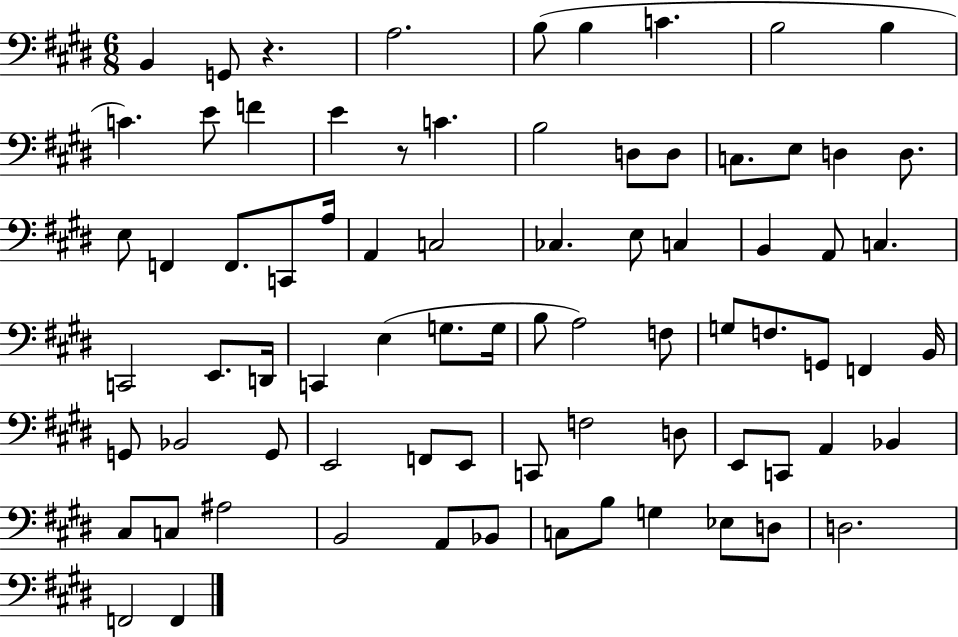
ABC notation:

X:1
T:
M:6/8
L:1/8
K:E clef=bass
B,,2 =G,, z3 | A,6 | (B, B,2 =C3 | B,4 B,2 |
=C3) E =F2 | E2 z =C3 | B,4 =D, =D, | =C,3/2 E, =D,2 =D,3/2 |
E, =F,,2 =F,,3/2 =C,, A,/2 | A,,2 =C,4 | _C,3 E, =C,2 | B,,2 A,, =C,3 |
=C,,4 E,,3/2 =D,,/2 | =C,,2 (E,2 =G,3/2 =G,/2 | B, A,4) =F, | =G, =F,3/2 =G,, =F,,2 B,,/2 |
=G,, _B,,4 =G,, | E,,4 =F,, E,, | =C,, =F,4 =D, | E,, =C,, A,,2 _B,,2 |
C, =C, ^A,4 | B,,4 A,, _B,, | =C, B, =G,2 _E, =D, | =D,6 |
=F,,4 =F,,2 |]